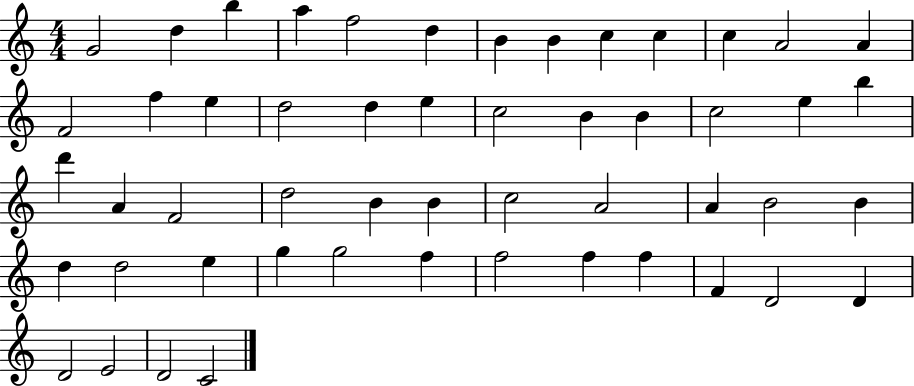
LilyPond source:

{
  \clef treble
  \numericTimeSignature
  \time 4/4
  \key c \major
  g'2 d''4 b''4 | a''4 f''2 d''4 | b'4 b'4 c''4 c''4 | c''4 a'2 a'4 | \break f'2 f''4 e''4 | d''2 d''4 e''4 | c''2 b'4 b'4 | c''2 e''4 b''4 | \break d'''4 a'4 f'2 | d''2 b'4 b'4 | c''2 a'2 | a'4 b'2 b'4 | \break d''4 d''2 e''4 | g''4 g''2 f''4 | f''2 f''4 f''4 | f'4 d'2 d'4 | \break d'2 e'2 | d'2 c'2 | \bar "|."
}